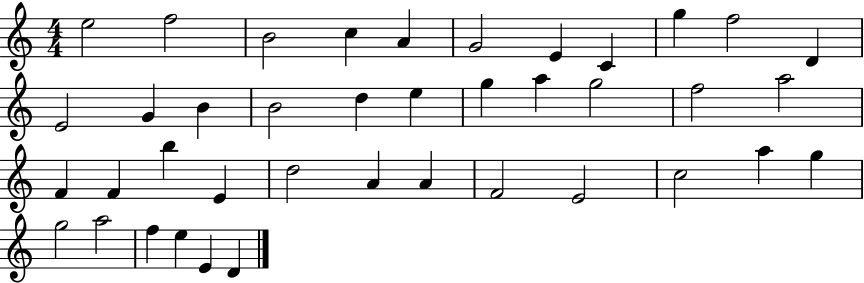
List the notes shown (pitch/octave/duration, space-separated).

E5/h F5/h B4/h C5/q A4/q G4/h E4/q C4/q G5/q F5/h D4/q E4/h G4/q B4/q B4/h D5/q E5/q G5/q A5/q G5/h F5/h A5/h F4/q F4/q B5/q E4/q D5/h A4/q A4/q F4/h E4/h C5/h A5/q G5/q G5/h A5/h F5/q E5/q E4/q D4/q